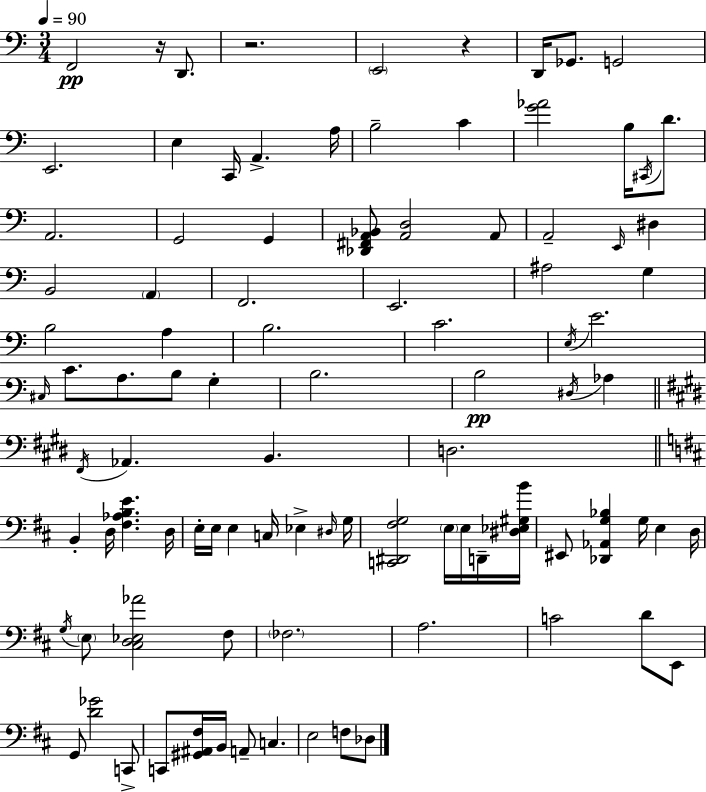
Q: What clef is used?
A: bass